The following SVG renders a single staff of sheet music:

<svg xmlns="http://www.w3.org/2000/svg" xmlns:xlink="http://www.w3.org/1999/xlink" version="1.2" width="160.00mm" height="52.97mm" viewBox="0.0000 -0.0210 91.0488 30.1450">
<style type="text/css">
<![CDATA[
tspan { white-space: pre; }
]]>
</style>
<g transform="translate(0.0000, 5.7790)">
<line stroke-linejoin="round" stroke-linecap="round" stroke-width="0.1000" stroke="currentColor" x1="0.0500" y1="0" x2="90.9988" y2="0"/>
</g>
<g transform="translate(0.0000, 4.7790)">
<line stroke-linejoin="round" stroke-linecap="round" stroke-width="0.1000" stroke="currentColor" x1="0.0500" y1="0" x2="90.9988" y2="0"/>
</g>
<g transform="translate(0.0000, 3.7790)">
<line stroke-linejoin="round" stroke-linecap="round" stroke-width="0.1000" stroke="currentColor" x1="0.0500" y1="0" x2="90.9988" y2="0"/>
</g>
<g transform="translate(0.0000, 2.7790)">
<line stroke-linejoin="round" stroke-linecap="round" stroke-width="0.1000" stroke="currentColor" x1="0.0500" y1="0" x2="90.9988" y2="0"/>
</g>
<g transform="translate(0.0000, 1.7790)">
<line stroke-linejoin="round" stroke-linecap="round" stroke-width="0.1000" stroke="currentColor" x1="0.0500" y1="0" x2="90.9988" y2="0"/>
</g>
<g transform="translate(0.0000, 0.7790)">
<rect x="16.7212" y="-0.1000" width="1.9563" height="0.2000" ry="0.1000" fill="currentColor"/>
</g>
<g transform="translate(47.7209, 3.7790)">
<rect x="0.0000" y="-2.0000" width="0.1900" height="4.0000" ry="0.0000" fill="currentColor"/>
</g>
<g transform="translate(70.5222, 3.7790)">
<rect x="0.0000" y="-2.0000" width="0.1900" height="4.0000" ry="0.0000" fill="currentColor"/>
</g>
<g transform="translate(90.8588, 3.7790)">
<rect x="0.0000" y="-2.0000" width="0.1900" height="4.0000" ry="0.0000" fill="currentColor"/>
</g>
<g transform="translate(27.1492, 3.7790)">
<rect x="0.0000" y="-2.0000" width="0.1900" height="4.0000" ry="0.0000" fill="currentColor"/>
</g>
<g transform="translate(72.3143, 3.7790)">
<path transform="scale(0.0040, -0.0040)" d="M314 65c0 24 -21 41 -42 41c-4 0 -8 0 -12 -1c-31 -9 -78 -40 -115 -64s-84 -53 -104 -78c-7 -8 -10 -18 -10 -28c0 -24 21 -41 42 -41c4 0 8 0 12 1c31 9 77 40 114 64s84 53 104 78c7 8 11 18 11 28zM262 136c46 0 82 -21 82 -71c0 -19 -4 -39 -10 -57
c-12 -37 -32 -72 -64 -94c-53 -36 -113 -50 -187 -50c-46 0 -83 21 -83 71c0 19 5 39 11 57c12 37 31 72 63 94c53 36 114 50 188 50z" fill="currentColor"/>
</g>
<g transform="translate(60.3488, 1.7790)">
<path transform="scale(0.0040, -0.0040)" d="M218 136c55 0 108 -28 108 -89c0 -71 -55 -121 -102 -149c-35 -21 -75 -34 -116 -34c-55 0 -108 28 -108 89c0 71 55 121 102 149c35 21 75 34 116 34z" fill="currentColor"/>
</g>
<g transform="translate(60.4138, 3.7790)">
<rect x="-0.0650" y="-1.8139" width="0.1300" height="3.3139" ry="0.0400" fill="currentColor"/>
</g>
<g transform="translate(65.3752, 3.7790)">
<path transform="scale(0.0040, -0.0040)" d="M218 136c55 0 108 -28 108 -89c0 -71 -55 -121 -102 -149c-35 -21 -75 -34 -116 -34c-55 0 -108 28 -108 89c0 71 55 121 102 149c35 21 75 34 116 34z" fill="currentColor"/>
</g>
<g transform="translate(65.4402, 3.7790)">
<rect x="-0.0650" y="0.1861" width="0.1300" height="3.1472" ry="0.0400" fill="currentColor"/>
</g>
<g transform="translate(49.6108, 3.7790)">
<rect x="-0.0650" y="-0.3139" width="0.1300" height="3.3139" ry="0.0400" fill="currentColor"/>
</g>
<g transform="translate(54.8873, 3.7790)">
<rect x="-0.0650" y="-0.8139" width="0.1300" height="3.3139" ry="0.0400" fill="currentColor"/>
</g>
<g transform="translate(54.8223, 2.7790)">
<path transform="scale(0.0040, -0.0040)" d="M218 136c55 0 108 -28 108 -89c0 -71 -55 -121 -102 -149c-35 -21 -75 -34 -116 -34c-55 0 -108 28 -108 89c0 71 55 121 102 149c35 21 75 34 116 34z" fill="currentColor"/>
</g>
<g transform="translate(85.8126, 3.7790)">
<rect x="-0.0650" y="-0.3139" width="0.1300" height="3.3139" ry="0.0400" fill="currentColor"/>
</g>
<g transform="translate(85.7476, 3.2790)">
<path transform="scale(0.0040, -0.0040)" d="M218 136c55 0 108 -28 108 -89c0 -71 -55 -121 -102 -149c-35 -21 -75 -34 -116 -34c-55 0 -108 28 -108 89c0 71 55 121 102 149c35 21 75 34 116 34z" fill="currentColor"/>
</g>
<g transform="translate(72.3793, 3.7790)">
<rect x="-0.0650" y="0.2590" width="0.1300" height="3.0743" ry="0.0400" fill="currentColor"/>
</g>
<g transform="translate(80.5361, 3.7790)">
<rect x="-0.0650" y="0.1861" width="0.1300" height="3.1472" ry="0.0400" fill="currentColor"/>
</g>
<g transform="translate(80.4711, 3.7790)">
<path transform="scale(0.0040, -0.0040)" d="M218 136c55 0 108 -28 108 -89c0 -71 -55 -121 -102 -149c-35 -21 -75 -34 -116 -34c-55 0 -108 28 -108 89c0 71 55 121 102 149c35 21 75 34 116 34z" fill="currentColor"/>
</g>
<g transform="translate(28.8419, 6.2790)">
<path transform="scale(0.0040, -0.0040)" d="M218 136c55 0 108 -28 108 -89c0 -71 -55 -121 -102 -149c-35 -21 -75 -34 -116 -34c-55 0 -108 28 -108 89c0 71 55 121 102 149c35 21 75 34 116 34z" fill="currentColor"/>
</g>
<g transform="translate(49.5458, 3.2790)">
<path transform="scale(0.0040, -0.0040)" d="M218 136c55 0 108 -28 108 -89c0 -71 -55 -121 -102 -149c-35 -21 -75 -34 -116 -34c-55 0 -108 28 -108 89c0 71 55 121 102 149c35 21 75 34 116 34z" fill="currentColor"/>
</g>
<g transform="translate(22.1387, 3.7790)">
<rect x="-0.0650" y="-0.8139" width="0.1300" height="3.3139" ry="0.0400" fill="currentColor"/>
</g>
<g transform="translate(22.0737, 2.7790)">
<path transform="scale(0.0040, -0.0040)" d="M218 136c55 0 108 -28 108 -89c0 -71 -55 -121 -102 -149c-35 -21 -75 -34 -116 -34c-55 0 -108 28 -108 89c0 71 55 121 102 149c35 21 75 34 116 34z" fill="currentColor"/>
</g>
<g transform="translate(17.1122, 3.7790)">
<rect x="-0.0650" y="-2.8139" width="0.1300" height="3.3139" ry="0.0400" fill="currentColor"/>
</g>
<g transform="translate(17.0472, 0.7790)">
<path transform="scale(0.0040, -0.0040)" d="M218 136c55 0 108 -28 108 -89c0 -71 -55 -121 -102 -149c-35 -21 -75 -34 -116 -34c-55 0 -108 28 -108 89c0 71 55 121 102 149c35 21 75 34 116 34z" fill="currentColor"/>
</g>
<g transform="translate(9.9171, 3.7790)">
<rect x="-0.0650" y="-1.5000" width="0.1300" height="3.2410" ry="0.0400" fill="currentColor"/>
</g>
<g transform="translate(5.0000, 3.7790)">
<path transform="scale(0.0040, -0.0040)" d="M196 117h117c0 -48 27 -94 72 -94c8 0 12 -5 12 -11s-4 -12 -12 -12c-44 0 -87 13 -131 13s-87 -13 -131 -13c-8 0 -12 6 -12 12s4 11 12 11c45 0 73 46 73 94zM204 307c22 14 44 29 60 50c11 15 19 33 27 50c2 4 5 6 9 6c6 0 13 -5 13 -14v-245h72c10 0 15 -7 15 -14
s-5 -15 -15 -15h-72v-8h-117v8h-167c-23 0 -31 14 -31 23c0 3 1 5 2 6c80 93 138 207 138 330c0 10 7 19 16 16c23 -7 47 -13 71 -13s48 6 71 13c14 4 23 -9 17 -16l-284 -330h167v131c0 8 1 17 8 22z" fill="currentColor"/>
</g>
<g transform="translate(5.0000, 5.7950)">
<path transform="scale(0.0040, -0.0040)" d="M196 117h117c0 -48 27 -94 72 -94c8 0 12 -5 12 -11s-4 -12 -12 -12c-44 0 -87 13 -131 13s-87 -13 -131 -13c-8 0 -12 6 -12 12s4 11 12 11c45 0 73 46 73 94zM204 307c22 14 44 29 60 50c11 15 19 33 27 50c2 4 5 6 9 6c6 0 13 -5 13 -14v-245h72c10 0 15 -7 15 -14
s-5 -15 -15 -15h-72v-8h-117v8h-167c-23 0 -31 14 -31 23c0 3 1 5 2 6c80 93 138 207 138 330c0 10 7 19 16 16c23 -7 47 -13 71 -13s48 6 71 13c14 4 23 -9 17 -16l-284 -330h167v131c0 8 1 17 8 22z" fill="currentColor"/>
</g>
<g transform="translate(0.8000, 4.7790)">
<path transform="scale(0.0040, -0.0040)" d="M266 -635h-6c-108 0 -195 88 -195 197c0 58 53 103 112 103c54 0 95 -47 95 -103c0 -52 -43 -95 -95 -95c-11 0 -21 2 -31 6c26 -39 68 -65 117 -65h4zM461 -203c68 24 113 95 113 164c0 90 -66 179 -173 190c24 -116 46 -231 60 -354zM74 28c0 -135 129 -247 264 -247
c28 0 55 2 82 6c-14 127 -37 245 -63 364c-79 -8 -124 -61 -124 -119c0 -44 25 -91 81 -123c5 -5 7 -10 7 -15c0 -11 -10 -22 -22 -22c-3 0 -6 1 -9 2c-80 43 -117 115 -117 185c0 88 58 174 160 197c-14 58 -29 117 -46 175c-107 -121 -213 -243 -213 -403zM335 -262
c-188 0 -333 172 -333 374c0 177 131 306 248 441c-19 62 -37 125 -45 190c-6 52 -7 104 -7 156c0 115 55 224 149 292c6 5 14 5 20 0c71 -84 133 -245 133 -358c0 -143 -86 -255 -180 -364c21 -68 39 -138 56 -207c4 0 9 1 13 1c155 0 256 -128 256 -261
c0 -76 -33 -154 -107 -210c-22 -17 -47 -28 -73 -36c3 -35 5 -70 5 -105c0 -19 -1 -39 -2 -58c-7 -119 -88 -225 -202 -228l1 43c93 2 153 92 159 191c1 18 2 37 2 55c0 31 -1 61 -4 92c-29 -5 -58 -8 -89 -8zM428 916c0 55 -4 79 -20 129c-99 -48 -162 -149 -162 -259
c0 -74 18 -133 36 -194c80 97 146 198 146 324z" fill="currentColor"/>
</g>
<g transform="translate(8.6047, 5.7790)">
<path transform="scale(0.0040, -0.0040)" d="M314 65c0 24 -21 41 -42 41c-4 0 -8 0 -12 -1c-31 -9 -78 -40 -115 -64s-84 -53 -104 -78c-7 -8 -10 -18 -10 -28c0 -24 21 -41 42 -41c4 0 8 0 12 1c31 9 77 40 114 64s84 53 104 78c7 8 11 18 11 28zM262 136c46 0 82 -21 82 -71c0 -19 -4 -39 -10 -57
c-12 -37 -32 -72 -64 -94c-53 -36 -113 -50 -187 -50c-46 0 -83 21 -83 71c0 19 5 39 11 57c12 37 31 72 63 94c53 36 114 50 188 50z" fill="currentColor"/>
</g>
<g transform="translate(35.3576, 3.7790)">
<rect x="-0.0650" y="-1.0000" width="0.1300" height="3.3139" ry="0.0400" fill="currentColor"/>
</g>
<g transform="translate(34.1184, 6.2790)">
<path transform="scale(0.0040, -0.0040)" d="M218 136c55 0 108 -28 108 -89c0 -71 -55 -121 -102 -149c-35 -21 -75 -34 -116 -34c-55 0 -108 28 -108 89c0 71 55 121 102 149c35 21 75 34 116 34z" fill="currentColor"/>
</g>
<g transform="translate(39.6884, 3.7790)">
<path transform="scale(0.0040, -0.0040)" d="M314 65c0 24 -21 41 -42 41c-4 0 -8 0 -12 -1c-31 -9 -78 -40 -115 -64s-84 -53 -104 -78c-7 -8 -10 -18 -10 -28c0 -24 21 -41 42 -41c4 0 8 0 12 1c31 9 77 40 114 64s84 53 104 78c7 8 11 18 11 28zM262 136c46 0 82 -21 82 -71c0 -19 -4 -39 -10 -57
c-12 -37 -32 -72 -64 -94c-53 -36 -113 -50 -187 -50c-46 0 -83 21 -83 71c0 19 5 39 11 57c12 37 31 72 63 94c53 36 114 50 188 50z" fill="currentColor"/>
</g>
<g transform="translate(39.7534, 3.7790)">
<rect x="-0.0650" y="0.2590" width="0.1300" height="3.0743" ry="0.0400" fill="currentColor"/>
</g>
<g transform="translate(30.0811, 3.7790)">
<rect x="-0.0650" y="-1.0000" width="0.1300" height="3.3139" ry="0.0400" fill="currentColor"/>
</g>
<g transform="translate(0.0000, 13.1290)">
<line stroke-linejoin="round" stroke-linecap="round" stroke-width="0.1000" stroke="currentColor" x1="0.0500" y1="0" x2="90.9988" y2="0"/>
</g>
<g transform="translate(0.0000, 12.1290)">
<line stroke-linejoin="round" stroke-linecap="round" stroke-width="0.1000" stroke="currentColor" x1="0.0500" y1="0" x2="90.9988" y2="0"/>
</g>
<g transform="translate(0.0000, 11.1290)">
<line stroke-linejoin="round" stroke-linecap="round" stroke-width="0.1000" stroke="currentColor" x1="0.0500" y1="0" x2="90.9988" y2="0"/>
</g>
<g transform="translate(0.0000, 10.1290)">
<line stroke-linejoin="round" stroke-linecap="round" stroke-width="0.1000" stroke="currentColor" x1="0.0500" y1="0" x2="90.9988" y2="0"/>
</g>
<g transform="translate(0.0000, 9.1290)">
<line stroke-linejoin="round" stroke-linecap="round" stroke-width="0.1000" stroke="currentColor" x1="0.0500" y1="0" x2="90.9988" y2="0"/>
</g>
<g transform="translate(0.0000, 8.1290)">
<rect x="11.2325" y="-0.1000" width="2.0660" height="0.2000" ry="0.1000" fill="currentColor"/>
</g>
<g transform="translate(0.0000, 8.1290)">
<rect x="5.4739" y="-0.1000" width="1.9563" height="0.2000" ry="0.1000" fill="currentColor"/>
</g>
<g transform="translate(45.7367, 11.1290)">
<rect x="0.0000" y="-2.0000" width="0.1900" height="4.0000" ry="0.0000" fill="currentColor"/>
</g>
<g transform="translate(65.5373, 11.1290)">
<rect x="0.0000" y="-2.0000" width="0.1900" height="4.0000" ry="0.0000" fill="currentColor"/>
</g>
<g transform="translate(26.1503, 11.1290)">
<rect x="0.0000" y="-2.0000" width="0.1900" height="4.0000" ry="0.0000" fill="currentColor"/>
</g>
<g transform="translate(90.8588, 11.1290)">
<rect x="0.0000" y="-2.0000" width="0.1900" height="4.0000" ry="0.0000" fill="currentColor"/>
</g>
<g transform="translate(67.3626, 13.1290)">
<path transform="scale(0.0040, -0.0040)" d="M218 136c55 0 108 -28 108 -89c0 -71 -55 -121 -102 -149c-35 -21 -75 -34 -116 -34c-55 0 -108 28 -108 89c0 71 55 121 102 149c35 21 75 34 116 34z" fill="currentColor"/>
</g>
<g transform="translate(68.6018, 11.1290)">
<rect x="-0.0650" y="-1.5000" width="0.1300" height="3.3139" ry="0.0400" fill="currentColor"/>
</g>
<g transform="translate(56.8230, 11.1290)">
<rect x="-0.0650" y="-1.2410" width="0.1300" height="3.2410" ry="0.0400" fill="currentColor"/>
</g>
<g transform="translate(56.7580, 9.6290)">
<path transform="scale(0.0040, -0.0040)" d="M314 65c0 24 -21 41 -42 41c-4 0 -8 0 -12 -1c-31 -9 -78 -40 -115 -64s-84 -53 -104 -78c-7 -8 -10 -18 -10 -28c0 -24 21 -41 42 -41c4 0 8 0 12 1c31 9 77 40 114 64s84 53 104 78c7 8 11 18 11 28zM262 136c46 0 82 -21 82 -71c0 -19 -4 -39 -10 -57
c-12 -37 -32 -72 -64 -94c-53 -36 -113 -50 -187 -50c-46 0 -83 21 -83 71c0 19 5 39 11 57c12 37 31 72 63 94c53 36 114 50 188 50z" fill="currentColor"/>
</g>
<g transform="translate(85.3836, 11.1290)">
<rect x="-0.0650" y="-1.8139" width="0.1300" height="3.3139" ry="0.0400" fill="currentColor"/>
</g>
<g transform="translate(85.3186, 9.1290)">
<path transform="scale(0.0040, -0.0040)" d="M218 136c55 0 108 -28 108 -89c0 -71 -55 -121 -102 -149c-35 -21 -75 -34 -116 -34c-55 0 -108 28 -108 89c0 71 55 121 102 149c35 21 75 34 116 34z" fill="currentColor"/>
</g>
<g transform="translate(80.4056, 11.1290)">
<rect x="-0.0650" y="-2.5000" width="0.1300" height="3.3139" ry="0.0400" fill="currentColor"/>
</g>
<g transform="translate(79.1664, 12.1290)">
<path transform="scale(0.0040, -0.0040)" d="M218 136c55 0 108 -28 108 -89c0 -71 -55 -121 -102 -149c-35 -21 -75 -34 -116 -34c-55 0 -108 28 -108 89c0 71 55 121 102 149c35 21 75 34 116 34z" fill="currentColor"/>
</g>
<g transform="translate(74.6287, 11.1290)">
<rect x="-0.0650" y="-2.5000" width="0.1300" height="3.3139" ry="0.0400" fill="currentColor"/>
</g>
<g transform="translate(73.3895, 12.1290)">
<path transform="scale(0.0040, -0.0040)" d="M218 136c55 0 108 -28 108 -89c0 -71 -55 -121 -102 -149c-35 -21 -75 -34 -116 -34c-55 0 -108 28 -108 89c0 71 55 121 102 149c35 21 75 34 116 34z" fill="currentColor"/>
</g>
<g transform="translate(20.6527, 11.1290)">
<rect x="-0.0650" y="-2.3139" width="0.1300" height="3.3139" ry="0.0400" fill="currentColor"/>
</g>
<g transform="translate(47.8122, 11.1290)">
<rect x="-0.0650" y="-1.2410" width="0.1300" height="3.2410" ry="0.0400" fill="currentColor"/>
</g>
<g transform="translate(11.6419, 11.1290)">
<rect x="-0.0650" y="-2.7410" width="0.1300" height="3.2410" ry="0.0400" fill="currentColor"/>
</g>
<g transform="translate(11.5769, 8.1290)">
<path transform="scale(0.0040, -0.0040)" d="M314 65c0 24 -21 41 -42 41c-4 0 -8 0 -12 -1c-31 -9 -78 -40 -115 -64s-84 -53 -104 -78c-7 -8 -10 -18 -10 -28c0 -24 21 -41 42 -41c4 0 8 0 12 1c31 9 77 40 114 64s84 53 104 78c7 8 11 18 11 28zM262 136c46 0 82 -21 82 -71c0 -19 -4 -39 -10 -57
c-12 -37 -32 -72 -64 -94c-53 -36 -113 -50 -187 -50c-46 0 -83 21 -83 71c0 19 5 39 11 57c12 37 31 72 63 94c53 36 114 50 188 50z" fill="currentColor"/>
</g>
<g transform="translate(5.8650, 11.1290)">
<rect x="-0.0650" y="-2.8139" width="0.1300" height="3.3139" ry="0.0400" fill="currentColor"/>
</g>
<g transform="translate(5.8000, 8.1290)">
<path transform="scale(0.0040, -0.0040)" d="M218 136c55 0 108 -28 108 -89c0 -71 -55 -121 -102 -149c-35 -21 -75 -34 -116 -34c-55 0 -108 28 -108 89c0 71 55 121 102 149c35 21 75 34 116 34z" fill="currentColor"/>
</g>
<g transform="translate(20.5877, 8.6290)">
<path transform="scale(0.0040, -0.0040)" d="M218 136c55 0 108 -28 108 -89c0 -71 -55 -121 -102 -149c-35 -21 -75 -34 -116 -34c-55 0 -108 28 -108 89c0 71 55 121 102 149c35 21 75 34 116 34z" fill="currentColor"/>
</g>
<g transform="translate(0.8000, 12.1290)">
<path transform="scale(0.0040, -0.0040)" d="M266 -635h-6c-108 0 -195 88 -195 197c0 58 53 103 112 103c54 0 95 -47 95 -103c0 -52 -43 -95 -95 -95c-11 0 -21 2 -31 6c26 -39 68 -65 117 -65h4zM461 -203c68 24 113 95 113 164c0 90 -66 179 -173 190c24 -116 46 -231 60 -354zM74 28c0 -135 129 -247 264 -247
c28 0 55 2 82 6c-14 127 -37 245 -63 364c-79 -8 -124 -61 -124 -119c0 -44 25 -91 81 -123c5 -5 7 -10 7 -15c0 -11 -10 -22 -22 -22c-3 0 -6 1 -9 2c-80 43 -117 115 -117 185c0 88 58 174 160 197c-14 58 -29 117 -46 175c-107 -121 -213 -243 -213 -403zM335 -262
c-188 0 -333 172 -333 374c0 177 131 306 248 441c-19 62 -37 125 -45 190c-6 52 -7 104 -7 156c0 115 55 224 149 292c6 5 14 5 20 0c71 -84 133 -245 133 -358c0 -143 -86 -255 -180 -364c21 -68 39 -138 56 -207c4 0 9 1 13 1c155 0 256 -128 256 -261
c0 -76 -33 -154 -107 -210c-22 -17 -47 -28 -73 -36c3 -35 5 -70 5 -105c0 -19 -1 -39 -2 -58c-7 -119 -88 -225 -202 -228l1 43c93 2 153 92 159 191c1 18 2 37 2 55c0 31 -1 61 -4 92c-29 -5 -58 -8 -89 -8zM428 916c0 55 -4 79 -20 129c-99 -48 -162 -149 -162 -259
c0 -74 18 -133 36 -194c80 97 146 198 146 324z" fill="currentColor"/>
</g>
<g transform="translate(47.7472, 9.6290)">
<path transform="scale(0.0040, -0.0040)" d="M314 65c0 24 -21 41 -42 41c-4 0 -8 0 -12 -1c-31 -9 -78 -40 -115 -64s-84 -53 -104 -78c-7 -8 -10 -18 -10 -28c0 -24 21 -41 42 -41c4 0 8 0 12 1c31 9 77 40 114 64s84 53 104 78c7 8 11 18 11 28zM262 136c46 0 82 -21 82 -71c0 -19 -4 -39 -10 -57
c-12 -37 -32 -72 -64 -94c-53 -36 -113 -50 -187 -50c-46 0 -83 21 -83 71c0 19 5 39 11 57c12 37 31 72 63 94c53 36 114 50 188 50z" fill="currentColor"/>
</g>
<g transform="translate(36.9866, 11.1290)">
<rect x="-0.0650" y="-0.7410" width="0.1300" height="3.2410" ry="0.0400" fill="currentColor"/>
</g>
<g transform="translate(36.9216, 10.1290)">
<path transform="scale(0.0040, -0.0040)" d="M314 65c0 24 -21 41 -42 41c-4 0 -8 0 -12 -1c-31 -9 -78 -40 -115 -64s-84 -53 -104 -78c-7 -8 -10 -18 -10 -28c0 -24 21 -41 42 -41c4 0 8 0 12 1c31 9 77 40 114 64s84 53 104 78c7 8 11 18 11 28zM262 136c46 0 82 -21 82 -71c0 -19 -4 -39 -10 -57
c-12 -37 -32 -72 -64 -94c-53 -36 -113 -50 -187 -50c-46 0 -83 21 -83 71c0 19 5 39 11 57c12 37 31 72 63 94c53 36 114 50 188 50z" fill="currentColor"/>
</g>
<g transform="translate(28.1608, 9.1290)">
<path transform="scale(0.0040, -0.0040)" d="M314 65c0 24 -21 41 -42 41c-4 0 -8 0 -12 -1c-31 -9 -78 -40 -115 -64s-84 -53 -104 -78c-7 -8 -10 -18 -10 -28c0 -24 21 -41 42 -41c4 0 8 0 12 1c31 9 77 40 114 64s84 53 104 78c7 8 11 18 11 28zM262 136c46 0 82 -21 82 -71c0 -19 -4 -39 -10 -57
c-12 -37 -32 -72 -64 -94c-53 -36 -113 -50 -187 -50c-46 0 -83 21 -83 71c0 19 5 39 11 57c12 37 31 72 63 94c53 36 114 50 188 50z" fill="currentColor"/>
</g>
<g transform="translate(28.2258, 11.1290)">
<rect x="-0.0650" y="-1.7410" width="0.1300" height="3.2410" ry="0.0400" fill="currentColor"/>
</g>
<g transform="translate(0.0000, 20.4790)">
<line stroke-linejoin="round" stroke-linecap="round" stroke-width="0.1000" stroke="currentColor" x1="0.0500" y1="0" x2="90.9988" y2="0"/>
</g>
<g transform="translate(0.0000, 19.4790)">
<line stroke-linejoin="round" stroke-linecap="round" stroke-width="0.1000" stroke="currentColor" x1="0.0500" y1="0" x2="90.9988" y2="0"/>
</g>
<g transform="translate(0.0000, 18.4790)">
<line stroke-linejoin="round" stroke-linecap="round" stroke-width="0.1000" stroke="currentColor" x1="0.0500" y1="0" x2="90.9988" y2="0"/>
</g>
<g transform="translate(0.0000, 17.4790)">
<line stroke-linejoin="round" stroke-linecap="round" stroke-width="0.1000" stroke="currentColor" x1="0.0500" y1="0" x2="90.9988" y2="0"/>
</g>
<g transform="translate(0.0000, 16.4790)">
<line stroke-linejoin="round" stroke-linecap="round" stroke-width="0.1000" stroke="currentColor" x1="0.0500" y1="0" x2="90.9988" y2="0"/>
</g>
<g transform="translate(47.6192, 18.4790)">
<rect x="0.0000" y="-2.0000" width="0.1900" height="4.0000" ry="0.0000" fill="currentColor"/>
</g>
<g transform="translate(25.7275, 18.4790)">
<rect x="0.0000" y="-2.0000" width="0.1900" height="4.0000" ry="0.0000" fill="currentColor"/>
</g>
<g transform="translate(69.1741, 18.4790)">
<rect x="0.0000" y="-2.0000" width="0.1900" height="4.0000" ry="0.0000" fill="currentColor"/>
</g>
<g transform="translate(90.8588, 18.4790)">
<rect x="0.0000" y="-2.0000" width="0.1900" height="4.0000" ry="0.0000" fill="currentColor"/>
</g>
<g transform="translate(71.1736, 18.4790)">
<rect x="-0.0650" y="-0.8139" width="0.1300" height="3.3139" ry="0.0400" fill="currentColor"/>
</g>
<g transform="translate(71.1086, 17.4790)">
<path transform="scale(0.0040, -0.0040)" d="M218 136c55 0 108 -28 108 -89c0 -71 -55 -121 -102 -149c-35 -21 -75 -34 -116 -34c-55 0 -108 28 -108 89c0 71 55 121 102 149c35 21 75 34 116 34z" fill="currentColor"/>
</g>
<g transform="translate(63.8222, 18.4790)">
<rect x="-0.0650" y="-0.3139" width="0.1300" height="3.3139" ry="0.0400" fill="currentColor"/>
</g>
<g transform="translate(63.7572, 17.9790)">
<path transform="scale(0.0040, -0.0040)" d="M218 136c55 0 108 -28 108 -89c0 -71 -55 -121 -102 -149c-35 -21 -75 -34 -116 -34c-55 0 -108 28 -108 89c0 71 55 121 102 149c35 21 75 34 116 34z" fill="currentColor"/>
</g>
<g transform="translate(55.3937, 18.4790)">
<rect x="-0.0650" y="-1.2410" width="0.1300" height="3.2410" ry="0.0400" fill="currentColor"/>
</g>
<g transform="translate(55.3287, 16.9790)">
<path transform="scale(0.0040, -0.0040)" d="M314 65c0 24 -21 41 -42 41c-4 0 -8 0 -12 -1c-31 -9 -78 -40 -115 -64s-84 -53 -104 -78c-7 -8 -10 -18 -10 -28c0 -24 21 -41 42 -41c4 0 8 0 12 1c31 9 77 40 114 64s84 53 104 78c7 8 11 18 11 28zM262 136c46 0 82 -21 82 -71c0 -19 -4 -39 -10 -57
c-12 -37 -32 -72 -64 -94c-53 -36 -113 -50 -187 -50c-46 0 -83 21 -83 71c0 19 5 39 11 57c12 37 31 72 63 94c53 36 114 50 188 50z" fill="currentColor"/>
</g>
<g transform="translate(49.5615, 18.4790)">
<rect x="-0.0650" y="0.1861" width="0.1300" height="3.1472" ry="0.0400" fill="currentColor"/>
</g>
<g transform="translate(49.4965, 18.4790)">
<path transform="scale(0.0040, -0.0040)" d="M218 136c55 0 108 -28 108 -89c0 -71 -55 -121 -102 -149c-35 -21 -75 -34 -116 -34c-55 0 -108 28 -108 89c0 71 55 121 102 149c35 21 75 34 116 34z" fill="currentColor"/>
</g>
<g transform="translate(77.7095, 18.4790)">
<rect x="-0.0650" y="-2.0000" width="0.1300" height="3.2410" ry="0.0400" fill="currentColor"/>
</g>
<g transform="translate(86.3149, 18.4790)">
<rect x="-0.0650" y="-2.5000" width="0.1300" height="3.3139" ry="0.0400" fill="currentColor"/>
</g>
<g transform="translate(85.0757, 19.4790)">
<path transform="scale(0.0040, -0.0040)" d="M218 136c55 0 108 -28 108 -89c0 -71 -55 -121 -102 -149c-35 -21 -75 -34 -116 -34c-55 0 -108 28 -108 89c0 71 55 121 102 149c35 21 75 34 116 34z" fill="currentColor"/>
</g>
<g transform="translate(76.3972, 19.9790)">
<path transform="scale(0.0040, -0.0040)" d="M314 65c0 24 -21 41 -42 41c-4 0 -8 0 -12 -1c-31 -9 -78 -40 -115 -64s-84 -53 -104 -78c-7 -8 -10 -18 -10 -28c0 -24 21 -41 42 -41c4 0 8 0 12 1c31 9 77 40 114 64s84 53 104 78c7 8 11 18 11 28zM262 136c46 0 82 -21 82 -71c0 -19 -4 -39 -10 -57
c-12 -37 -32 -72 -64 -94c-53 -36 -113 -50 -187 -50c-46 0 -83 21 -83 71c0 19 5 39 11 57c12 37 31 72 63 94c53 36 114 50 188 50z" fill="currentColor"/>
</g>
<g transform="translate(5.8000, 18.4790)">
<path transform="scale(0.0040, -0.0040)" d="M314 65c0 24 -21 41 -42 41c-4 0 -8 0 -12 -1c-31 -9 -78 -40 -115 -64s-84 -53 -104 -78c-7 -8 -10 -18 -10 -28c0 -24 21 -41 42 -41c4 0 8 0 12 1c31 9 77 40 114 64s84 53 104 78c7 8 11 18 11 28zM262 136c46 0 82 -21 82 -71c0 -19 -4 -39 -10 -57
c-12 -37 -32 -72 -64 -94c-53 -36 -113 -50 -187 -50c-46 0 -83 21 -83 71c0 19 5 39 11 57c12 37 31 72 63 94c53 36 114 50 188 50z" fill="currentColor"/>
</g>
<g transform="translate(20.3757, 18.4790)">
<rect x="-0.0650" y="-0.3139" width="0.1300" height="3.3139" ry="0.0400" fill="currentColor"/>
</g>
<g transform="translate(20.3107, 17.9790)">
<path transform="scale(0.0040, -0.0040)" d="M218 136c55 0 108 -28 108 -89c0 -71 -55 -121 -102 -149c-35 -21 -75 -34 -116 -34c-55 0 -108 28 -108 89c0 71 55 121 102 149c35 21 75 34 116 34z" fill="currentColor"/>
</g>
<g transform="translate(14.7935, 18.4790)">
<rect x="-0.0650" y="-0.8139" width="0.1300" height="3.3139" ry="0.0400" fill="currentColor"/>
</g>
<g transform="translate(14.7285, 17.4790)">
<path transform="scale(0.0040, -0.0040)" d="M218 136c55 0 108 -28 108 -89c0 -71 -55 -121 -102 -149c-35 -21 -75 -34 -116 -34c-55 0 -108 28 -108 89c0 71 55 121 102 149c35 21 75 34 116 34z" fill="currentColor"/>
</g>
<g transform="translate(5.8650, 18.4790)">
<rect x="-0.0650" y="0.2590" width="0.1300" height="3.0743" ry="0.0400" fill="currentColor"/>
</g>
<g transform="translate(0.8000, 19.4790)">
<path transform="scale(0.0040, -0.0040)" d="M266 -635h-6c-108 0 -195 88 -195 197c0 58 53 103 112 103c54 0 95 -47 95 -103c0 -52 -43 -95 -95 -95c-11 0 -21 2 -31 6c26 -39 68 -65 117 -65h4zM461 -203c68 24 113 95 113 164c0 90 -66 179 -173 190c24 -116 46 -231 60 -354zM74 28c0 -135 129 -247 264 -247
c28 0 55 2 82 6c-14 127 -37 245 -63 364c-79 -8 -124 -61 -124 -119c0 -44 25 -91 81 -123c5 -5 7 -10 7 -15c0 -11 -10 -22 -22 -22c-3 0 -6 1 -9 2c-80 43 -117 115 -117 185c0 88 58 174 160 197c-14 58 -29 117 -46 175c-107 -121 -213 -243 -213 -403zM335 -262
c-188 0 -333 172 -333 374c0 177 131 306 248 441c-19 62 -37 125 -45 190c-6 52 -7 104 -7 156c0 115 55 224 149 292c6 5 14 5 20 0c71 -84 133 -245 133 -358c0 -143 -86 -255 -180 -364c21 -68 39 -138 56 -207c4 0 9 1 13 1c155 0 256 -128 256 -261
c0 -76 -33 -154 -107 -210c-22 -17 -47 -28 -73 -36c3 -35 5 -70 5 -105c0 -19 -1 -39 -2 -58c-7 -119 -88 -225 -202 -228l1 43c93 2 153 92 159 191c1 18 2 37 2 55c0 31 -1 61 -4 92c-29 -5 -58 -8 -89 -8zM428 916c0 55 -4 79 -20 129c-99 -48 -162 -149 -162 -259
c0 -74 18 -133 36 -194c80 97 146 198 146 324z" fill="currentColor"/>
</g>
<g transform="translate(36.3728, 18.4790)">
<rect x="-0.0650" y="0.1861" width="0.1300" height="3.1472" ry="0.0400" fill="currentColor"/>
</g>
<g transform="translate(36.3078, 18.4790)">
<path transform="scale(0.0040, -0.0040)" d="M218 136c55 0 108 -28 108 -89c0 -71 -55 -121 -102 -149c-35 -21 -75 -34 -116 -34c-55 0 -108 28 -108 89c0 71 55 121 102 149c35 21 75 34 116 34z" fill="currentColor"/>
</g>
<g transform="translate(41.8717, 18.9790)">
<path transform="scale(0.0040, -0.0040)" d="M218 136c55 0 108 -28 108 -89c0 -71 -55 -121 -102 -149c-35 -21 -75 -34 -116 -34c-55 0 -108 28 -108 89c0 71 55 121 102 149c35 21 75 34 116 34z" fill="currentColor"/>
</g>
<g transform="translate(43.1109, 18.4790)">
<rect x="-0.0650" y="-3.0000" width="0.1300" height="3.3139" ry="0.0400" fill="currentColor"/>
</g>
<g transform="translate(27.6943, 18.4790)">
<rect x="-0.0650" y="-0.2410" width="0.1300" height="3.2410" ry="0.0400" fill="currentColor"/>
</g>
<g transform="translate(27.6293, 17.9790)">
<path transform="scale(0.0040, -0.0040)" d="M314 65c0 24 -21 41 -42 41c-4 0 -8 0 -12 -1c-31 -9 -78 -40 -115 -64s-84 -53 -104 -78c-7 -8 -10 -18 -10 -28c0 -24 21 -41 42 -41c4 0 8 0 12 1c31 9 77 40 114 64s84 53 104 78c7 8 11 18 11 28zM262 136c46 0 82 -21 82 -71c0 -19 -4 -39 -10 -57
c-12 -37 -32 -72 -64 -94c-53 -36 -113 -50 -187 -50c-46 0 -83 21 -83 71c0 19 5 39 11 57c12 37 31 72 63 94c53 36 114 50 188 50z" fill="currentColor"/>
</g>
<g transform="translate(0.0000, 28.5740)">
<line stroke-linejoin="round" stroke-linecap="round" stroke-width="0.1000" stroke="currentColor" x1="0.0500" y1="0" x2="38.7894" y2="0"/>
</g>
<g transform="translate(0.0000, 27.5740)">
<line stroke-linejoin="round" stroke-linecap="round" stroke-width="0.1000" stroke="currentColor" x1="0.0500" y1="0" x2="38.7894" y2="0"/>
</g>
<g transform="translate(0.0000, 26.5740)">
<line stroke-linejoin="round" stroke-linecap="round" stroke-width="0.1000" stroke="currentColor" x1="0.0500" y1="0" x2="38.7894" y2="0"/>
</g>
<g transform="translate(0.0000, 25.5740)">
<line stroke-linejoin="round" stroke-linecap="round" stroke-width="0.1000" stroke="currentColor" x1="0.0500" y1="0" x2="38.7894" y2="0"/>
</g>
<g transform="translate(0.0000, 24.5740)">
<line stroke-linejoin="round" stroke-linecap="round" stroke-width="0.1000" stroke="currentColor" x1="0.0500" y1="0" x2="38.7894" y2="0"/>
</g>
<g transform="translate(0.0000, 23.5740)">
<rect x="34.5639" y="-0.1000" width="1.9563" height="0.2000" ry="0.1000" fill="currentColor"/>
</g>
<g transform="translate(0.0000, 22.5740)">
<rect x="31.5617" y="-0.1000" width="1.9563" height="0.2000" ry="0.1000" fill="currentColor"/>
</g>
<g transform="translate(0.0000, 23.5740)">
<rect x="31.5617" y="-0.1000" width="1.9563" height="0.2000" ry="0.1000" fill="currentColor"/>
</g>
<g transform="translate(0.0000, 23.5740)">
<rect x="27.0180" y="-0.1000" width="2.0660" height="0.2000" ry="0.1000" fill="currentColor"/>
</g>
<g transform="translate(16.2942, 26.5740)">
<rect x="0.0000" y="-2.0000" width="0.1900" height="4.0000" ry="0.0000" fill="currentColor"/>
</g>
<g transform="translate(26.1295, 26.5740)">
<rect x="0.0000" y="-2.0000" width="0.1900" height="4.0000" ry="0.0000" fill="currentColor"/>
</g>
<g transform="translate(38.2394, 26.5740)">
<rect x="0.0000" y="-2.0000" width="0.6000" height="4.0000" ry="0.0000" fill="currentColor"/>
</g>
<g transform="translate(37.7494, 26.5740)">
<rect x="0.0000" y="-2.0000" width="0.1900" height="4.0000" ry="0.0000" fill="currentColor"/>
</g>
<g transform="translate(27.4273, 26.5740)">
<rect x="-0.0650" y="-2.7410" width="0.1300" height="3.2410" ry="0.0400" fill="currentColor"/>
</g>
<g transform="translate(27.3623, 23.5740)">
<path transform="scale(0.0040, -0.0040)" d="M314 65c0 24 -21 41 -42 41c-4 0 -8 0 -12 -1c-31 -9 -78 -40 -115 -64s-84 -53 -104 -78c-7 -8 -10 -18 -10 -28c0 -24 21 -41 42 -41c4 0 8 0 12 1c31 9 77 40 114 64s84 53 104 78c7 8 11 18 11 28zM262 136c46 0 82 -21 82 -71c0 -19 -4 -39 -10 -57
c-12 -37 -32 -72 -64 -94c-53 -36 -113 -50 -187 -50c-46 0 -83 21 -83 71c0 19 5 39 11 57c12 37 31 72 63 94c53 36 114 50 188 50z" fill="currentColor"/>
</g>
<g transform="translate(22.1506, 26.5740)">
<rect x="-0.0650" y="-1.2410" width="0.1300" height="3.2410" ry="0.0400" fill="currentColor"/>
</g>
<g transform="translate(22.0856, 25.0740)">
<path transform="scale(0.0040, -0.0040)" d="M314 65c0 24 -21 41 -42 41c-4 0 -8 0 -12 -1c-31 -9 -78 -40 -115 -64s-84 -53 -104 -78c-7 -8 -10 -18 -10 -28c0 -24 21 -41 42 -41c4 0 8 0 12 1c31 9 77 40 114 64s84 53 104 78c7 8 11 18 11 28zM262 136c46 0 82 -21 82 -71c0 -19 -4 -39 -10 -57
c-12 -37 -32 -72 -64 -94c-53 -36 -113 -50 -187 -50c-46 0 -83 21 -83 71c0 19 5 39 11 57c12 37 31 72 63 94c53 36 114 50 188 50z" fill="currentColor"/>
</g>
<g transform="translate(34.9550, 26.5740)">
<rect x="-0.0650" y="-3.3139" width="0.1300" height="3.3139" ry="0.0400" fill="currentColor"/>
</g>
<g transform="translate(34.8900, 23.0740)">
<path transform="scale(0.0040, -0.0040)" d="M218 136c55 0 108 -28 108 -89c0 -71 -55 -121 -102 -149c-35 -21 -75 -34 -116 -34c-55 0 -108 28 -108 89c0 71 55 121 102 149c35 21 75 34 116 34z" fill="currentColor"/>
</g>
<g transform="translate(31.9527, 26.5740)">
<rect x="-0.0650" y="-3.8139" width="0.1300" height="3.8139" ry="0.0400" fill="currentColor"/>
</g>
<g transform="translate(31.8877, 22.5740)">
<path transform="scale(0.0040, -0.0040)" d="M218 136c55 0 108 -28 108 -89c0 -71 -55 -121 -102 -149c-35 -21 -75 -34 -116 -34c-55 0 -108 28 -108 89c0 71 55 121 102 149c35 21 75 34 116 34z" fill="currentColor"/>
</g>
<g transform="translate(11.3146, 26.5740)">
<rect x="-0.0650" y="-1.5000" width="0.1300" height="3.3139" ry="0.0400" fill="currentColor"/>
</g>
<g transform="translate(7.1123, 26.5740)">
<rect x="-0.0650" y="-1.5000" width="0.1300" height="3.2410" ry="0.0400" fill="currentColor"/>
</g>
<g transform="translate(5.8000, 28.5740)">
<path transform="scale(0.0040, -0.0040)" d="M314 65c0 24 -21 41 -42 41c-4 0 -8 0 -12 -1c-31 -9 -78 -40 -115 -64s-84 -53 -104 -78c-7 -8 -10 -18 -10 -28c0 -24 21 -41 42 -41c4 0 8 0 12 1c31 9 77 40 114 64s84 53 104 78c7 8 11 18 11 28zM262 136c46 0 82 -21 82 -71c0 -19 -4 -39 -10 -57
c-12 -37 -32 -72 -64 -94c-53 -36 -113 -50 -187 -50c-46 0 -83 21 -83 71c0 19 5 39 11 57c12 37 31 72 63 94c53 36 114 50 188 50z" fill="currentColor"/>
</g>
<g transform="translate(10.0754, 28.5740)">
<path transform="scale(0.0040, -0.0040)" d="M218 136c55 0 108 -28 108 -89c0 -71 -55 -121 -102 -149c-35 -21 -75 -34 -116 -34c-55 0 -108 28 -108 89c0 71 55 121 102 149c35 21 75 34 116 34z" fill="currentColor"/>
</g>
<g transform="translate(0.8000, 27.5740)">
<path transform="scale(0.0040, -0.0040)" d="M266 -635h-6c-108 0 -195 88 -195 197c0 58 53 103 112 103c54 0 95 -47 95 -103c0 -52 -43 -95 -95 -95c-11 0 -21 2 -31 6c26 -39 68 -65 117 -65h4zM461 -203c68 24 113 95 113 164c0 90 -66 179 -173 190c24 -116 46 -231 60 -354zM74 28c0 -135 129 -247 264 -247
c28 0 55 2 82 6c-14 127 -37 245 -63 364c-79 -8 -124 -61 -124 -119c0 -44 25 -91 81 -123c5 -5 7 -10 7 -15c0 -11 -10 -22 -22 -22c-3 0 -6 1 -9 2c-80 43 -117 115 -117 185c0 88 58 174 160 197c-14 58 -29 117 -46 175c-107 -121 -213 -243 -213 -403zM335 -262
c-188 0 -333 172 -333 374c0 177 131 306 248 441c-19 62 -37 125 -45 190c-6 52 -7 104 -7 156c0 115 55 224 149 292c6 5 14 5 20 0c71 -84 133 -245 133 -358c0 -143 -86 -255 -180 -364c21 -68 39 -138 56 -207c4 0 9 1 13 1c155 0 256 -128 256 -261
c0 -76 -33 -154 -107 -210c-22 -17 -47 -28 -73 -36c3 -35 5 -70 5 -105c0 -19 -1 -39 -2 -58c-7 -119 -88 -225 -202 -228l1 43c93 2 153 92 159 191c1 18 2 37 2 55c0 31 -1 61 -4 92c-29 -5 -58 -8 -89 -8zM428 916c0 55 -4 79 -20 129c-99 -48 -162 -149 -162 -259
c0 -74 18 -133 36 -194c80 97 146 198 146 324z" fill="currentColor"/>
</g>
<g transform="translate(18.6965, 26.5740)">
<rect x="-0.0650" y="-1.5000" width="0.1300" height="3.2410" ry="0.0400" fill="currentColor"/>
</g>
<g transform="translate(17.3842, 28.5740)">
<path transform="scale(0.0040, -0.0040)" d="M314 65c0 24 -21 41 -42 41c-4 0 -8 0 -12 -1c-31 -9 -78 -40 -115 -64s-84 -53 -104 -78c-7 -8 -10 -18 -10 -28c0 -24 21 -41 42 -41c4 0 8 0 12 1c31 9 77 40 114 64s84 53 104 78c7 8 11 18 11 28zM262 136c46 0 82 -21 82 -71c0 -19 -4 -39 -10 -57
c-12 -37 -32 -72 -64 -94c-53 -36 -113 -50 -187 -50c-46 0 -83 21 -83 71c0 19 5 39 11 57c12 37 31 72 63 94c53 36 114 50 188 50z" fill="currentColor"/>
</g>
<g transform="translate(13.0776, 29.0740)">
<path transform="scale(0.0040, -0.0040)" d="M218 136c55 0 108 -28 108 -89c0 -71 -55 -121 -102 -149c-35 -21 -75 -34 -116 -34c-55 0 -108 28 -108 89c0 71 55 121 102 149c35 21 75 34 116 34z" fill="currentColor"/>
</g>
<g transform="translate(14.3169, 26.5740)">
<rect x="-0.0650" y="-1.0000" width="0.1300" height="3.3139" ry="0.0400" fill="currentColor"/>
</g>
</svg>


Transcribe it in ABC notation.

X:1
T:
M:4/4
L:1/8
K:C
E4 a2 d2 | D2 D2 B4 | c2 d2 f2 B2 | B4 B2 c2 |
a2 a4 g2 | f4 d4 | e4 e4 | E2 G2 G2 f2 |
B4 d2 c2 | c4 B2 A2 | B2 e4 c2 | d2 F4 G2 |
E4 E2 D2 | E4 e4 | a4 c'2 b2 |]